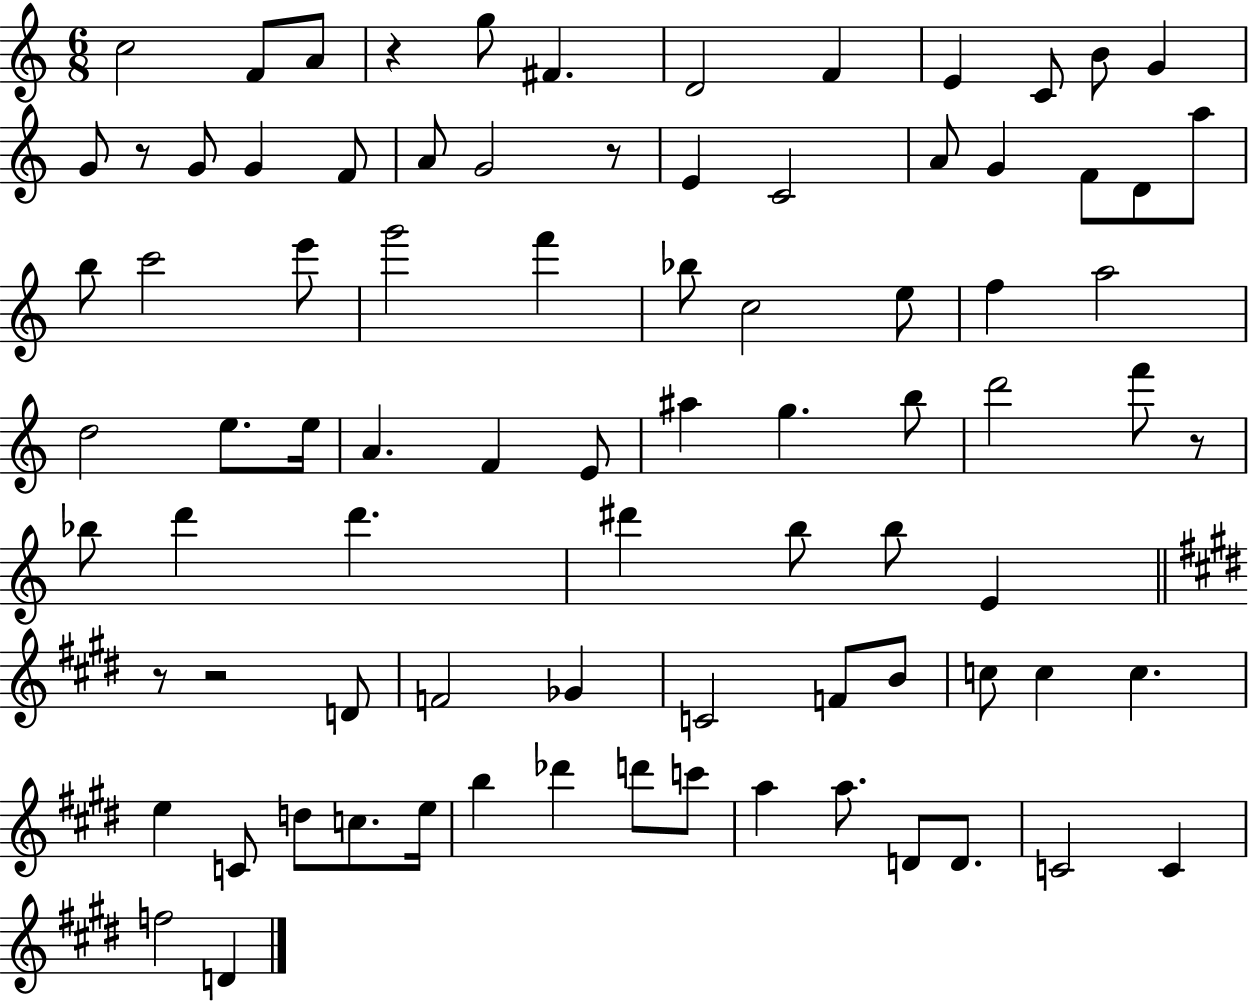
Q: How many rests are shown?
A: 6